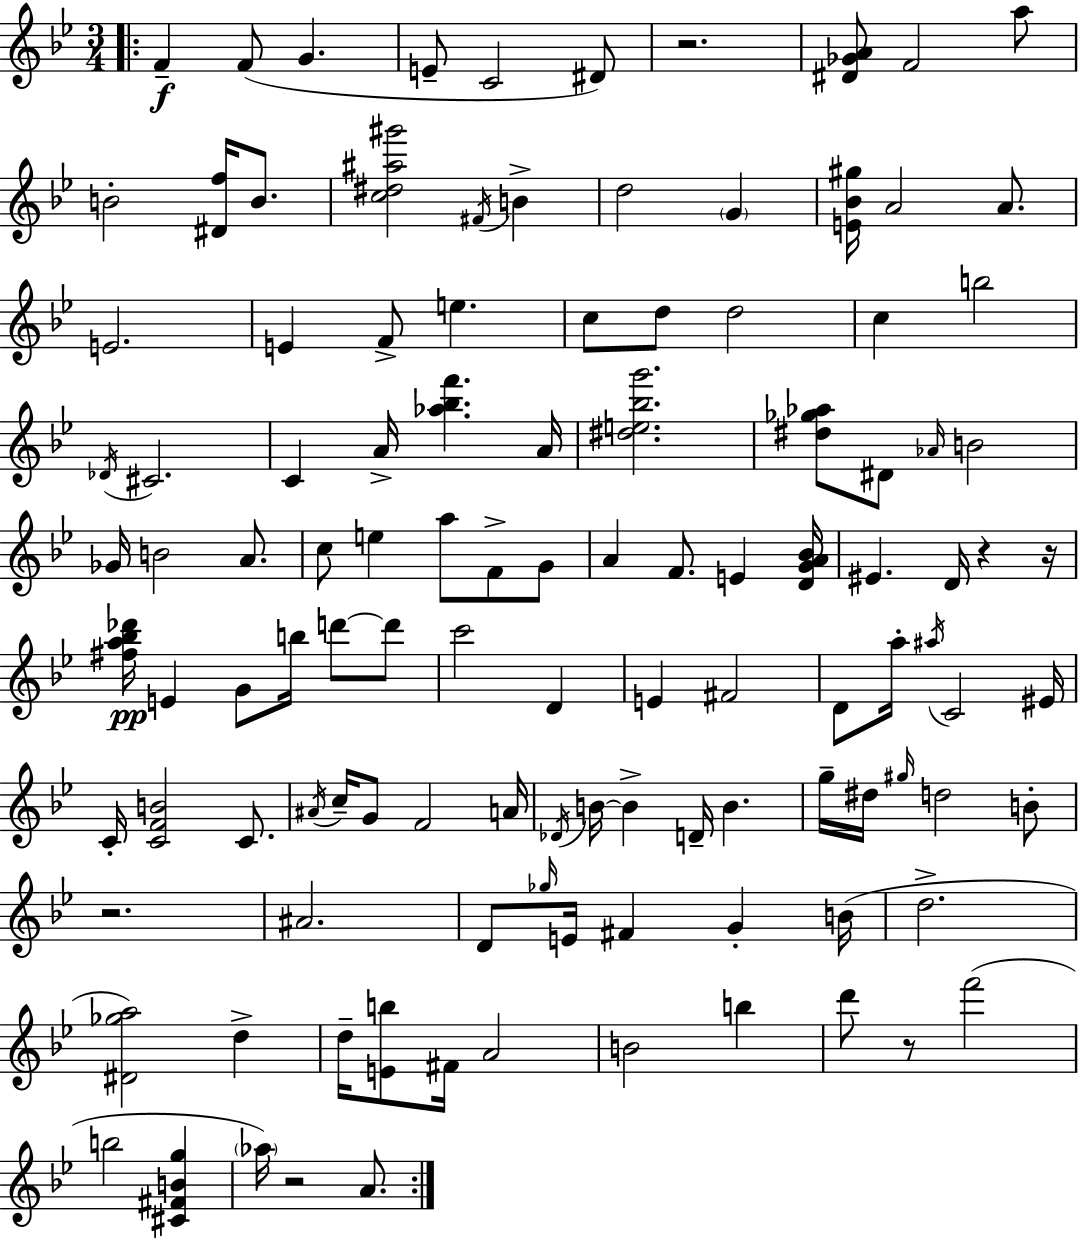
{
  \clef treble
  \numericTimeSignature
  \time 3/4
  \key bes \major
  \repeat volta 2 { \bar ".|:" f'4--\f f'8( g'4. | e'8-- c'2 dis'8) | r2. | <dis' ges' a'>8 f'2 a''8 | \break b'2-. <dis' f''>16 b'8. | <c'' dis'' ais'' gis'''>2 \acciaccatura { fis'16 } b'4-> | d''2 \parenthesize g'4 | <e' bes' gis''>16 a'2 a'8. | \break e'2. | e'4 f'8-> e''4. | c''8 d''8 d''2 | c''4 b''2 | \break \acciaccatura { des'16 } cis'2. | c'4 a'16-> <aes'' bes'' f'''>4. a'16 | <dis'' e'' bes'' g'''>2. | <dis'' ges'' aes''>8 dis'8 \grace { aes'16 } b'2 | \break ges'16 b'2 a'8. | c''8 e''4 a''8 f'8-> g'8 | a'4 f'8. e'4 <d' g' a' bes'>16 | eis'4. d'16 r4 r16 | \break <fis'' a'' bes'' des'''>16\pp e'4 g'8 b''16 d'''8~ d'''8 | c'''2 d'4 | e'4 fis'2 | d'8 a''16-. \acciaccatura { ais''16 } c'2 eis'16 | \break c'16-. <c' f' b'>2 c'8. | \acciaccatura { ais'16 } c''16-- g'8 f'2 a'16 | \acciaccatura { des'16 } b'16~ b'4-> d'16-- b'4. | g''16-- dis''16 \grace { gis''16 } d''2 b'8-. | \break r2. | ais'2. | d'8 \grace { ges''16 } e'16 fis'4 g'4-. b'16( | d''2.-> | \break <dis' ges'' a''>2) d''4-> | d''16-- <e' b''>8 fis'16 a'2 | b'2 b''4 | d'''8 r8 f'''2( | \break b''2 <cis' fis' b' g''>4 | \parenthesize aes''16) r2 a'8. | }
}